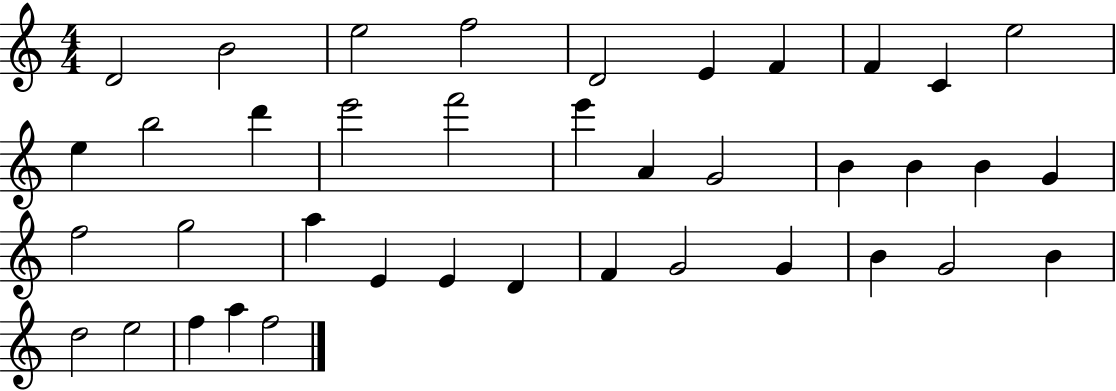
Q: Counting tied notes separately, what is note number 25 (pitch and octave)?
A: A5